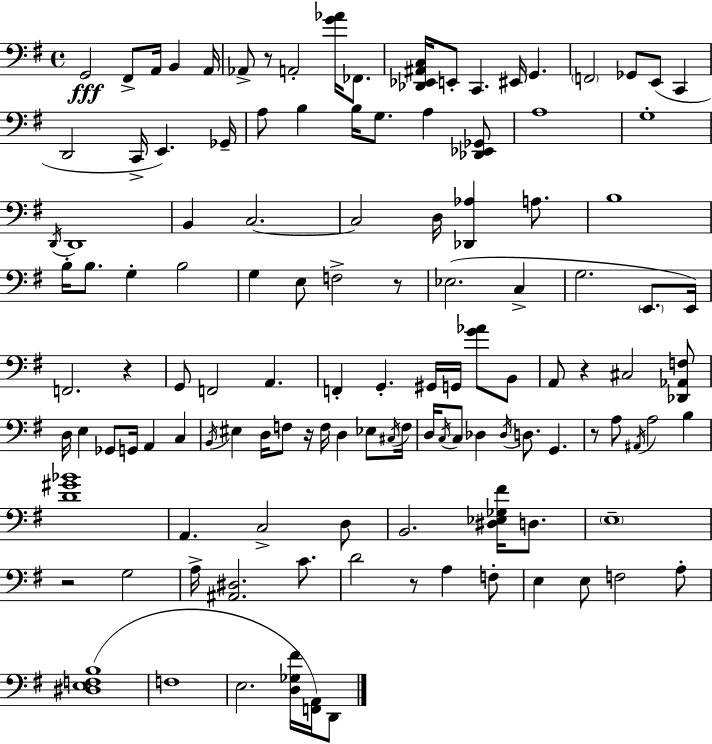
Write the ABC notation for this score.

X:1
T:
M:C
L:1/8
K:Em clef=bass
!fff!G,,4 !accent!F,, A,,/2 B,,2 A,,/2 | !accent!_A,, z .=A,,4 [G_A]/2 _F,,3/2 | [_D,,_E,,^A,,C,]/2 .=E,, C,,3 ^E,,/2 G,,3 | =F,,4 _G,, (E,, C,,2 |
D,,4 !accent!C,,/2 E,,3) !tenuto!_G,,/2 | A, B,2 B,/2 G,3/2 A,2 [_D,,_E,,_G,,] | A,8 | .G,8 |
{/D,,/2} D,,8 | B,,2 C,6- | C,4 D,/2 [_D,,_A,]2 =A,3/2 | B,8 |
.B,/2 B,3/2 .G,2 B,4 | G,2 E, !accent!=F,4 z | (_E,6 !accent!C,2 | G,6 E,,3/2 E,,/2) |
=F,,6 z2 | G,, =F,,4 A,,3 | .=F,,2 .G,,3 ^G,,/2 =G,,/2 [=G_A] B,, | A,, z2 ^C,4 [_D,,_A,,=F,] |
D,/2 E,2 _G,, =G,,/2 A,,2 C,2 | {/B,,/2} ^E,2 D,/2 =F, z/2 =F,/2 D,2 _E, {/^C,/2} =F,/2 | D,/2 {/C,/2} C, _D,2 {/_D,/2} =D,3/2 G,,3 | z A, {/^A,,/2} =A,4 B,2 |
[D^G_B]8 | A,,3 !accent!C,4 D, | B,,6 [^D,_E,_G,F]/2 =D,3/2 | !tenuto!E,8 |
z4 G,4 | !accent!A,/2 [^A,,^D,]6 C3/2 | D4 z A,2 .=F, | E,2 E, =F,4 .A, |
([^D,E,=F,B,]8 | =F,8 | E,6 [D,_G,F]/2 [=F,,A,,]/2) D,, |]